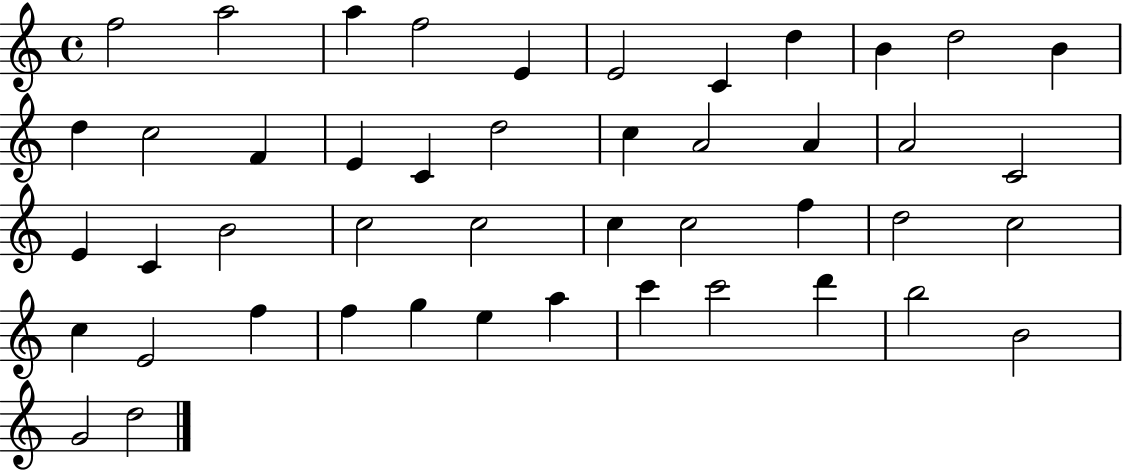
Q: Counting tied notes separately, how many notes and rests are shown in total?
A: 46